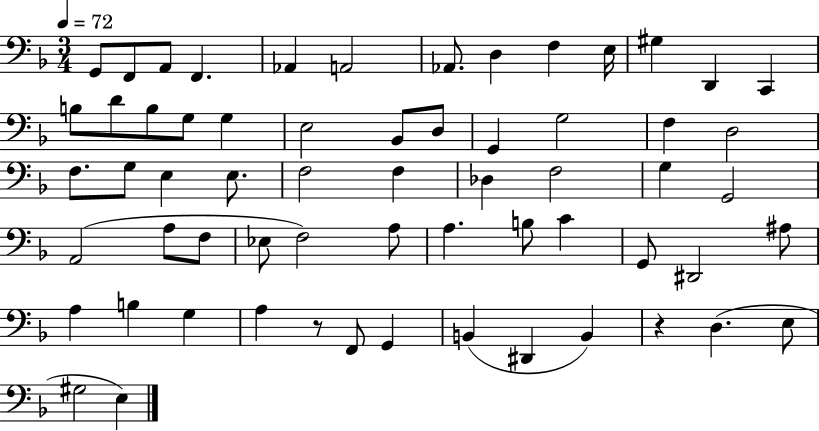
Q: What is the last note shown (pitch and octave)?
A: E3